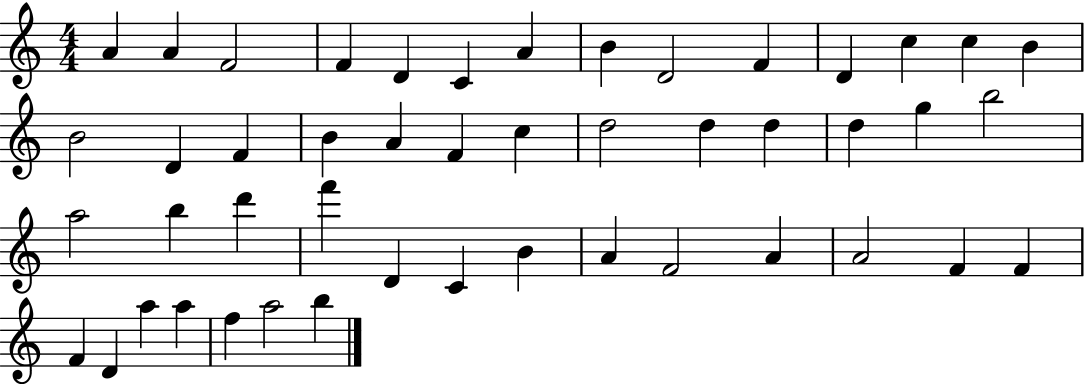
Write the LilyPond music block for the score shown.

{
  \clef treble
  \numericTimeSignature
  \time 4/4
  \key c \major
  a'4 a'4 f'2 | f'4 d'4 c'4 a'4 | b'4 d'2 f'4 | d'4 c''4 c''4 b'4 | \break b'2 d'4 f'4 | b'4 a'4 f'4 c''4 | d''2 d''4 d''4 | d''4 g''4 b''2 | \break a''2 b''4 d'''4 | f'''4 d'4 c'4 b'4 | a'4 f'2 a'4 | a'2 f'4 f'4 | \break f'4 d'4 a''4 a''4 | f''4 a''2 b''4 | \bar "|."
}